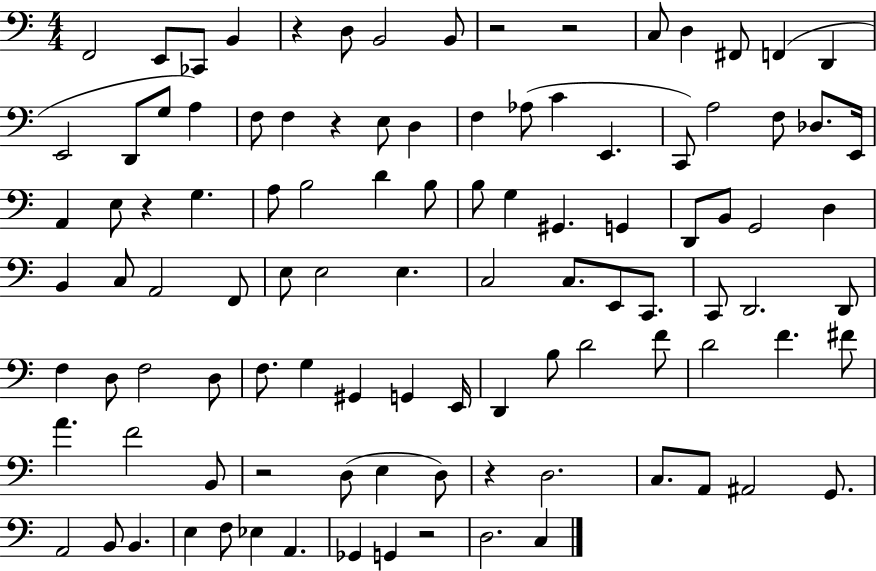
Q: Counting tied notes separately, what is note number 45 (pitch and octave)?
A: B2